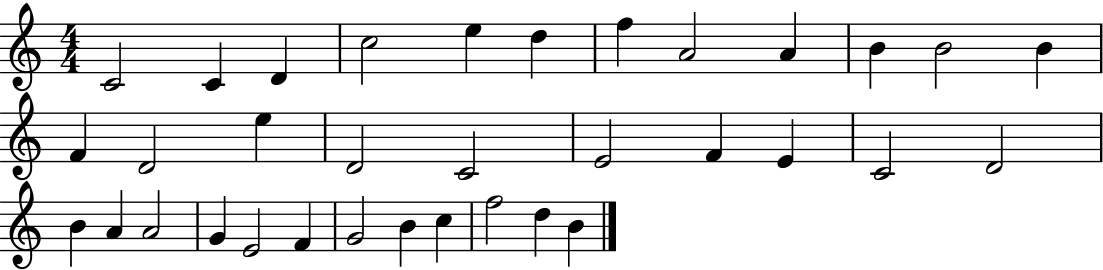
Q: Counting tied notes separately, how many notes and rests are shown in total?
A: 34